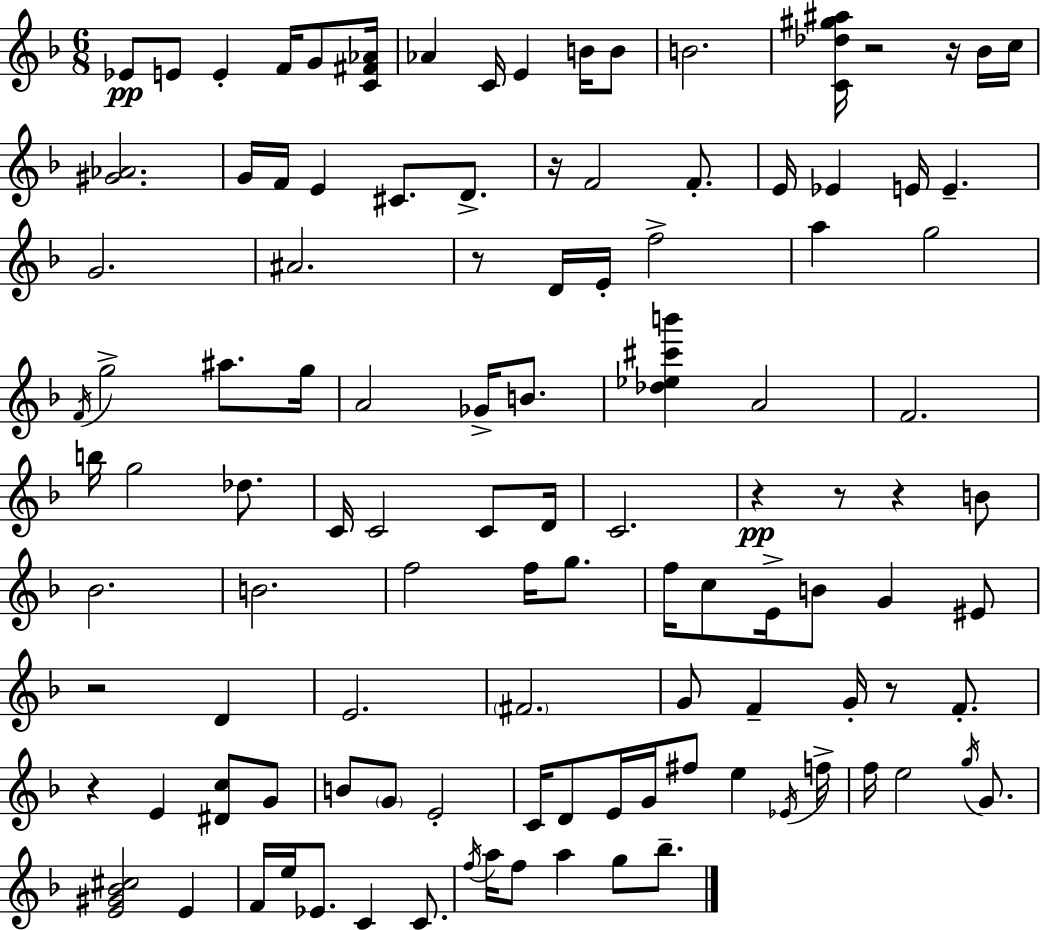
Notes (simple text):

Eb4/e E4/e E4/q F4/s G4/e [C4,F#4,Ab4]/s Ab4/q C4/s E4/q B4/s B4/e B4/h. [C4,Db5,G#5,A#5]/s R/h R/s Bb4/s C5/s [G#4,Ab4]/h. G4/s F4/s E4/q C#4/e. D4/e. R/s F4/h F4/e. E4/s Eb4/q E4/s E4/q. G4/h. A#4/h. R/e D4/s E4/s F5/h A5/q G5/h {F4/s} G5/h A#5/e. G5/s A4/h Gb4/s B4/e. [Db5,Eb5,C#6,B6]/q A4/h F4/h. B5/s G5/h Db5/e. C4/s C4/h C4/e D4/s C4/h. R/q R/e R/q B4/e Bb4/h. B4/h. F5/h F5/s G5/e. F5/s C5/e E4/s B4/e G4/q E#4/e R/h D4/q E4/h. F#4/h. G4/e F4/q G4/s R/e F4/e. R/q E4/q [D#4,C5]/e G4/e B4/e G4/e E4/h C4/s D4/e E4/s G4/s F#5/e E5/q {Eb4/s} F5/s F5/s E5/h {G5/s} G4/e. [E4,G#4,Bb4,C#5]/h E4/q F4/s E5/s Eb4/e. C4/q C4/e. {F5/s} A5/s F5/e A5/q G5/e Bb5/e.